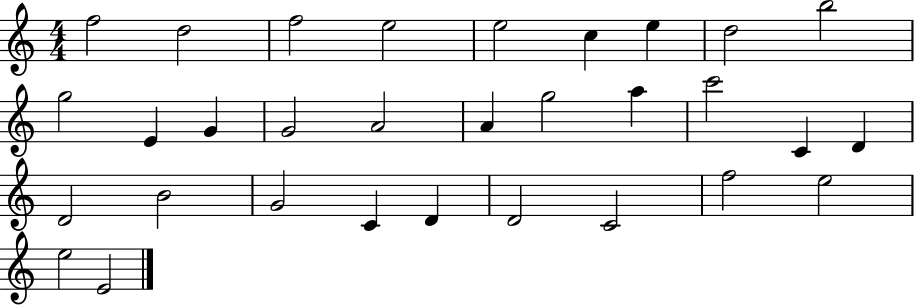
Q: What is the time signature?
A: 4/4